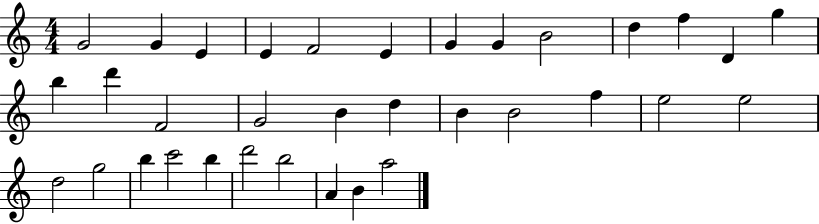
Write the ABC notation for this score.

X:1
T:
M:4/4
L:1/8
K:C
G4 G2 E2 | E2 F4 E2 | G2 G2 B4 | d2 f2 D2 g2 |
b2 d'2 F4 | G4 B2 d2 | B2 B4 f2 | e4 e4 |
d4 g4 | b2 c'4 b2 | d'4 b4 | A2 B2 a4 |]